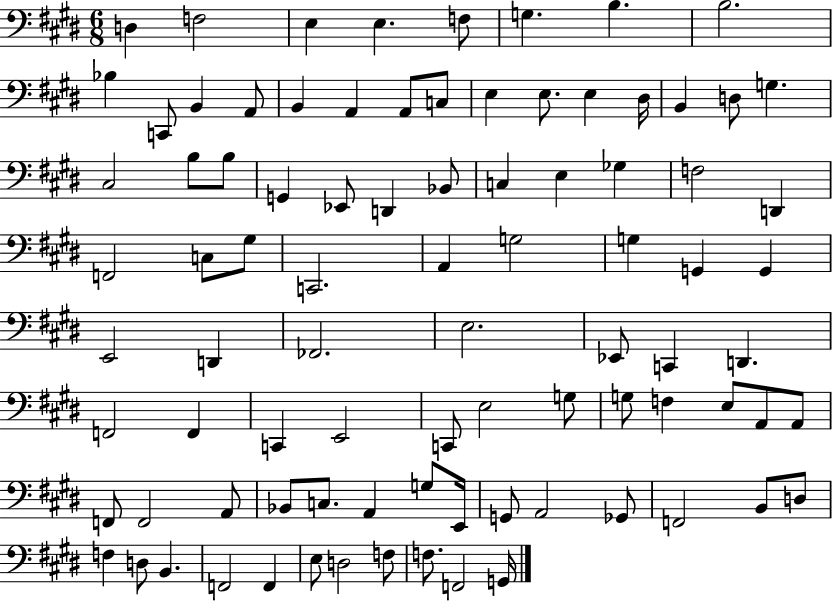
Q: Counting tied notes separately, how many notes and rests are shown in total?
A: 88